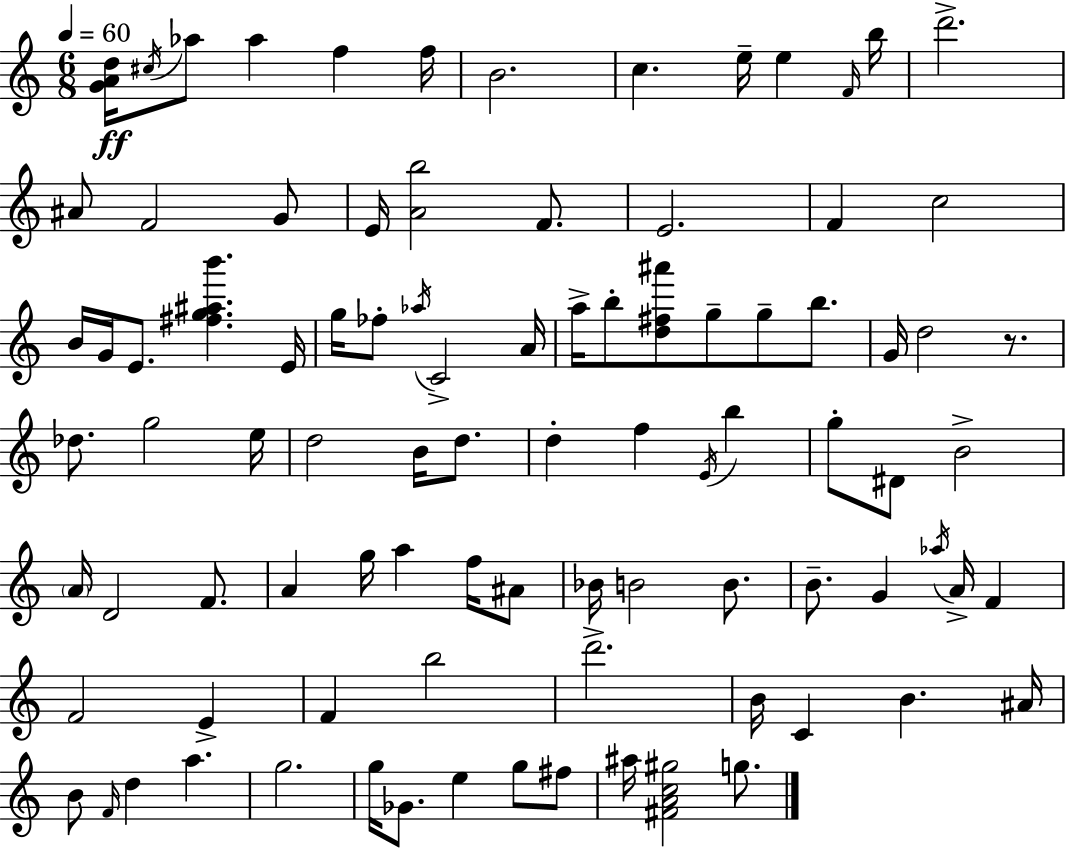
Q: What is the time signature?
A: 6/8